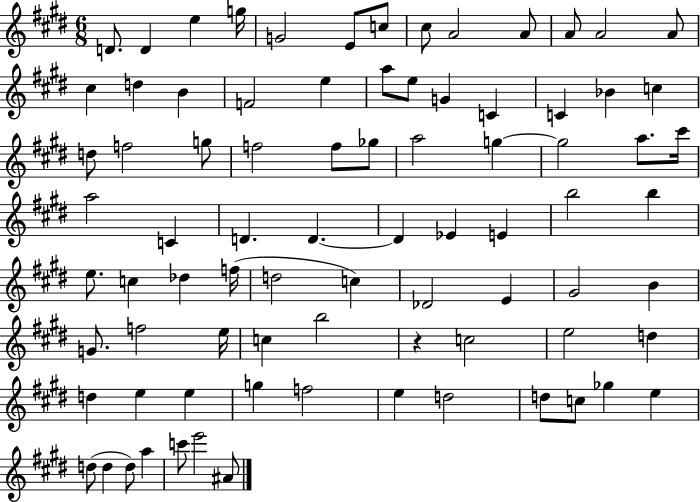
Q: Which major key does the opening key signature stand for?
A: E major